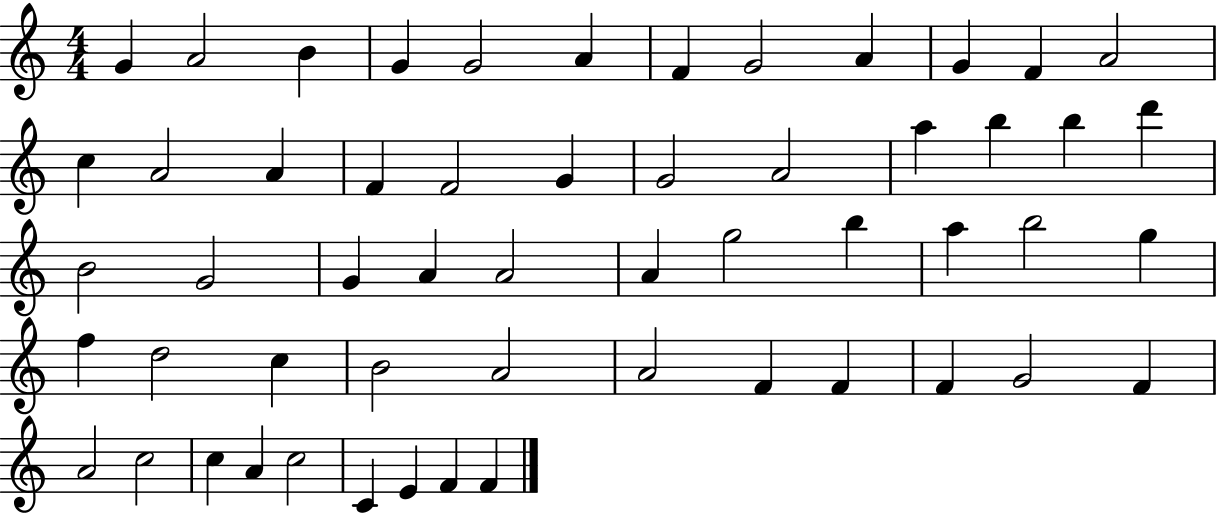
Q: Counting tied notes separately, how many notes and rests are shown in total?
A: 55